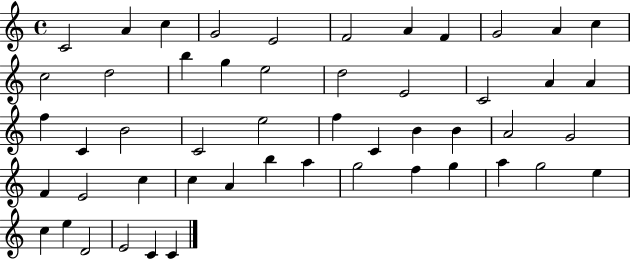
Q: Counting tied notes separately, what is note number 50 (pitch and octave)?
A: C4